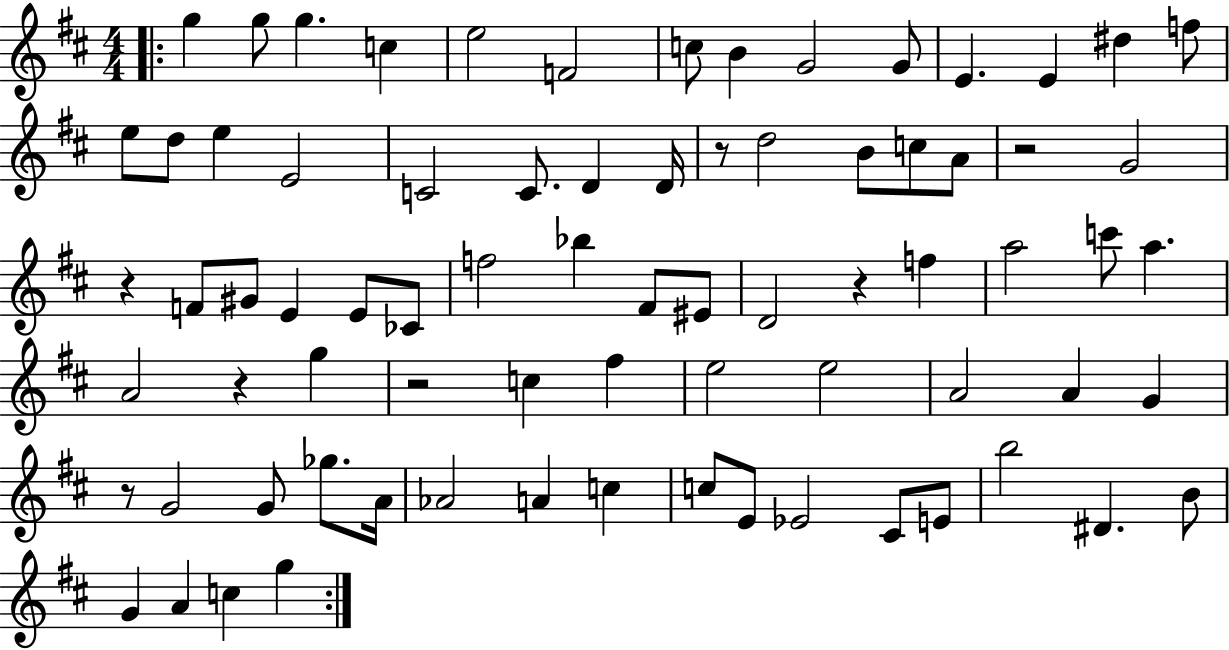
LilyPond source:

{
  \clef treble
  \numericTimeSignature
  \time 4/4
  \key d \major
  \repeat volta 2 { \bar ".|:" g''4 g''8 g''4. c''4 | e''2 f'2 | c''8 b'4 g'2 g'8 | e'4. e'4 dis''4 f''8 | \break e''8 d''8 e''4 e'2 | c'2 c'8. d'4 d'16 | r8 d''2 b'8 c''8 a'8 | r2 g'2 | \break r4 f'8 gis'8 e'4 e'8 ces'8 | f''2 bes''4 fis'8 eis'8 | d'2 r4 f''4 | a''2 c'''8 a''4. | \break a'2 r4 g''4 | r2 c''4 fis''4 | e''2 e''2 | a'2 a'4 g'4 | \break r8 g'2 g'8 ges''8. a'16 | aes'2 a'4 c''4 | c''8 e'8 ees'2 cis'8 e'8 | b''2 dis'4. b'8 | \break g'4 a'4 c''4 g''4 | }
}